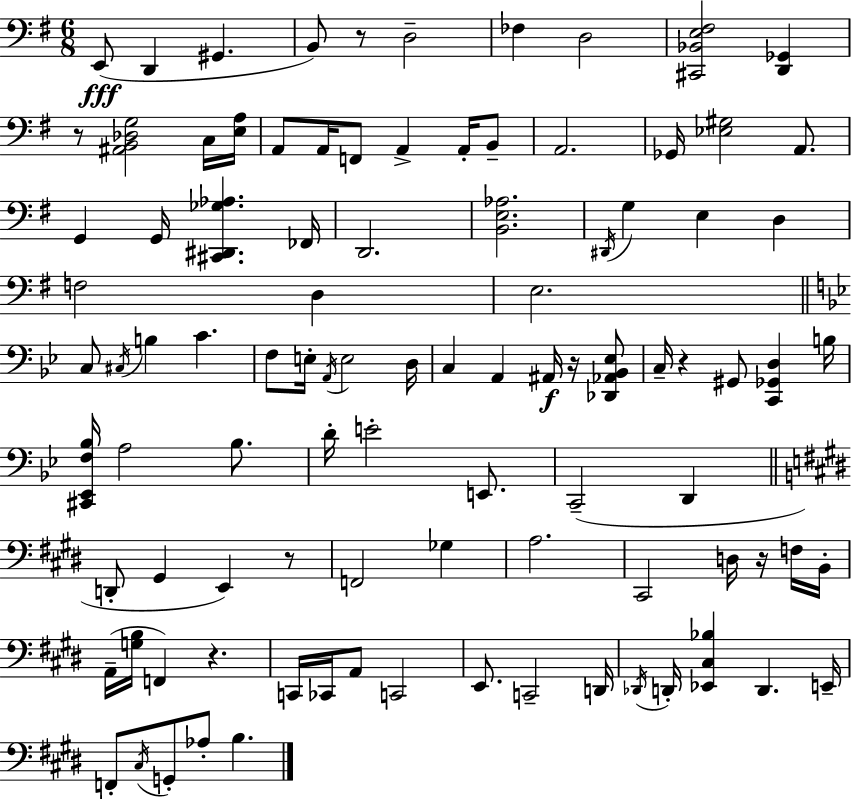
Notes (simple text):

E2/e D2/q G#2/q. B2/e R/e D3/h Fb3/q D3/h [C#2,Bb2,E3,F#3]/h [D2,Gb2]/q R/e [A#2,B2,Db3,G3]/h C3/s [E3,A3]/s A2/e A2/s F2/e A2/q A2/s B2/e A2/h. Gb2/s [Eb3,G#3]/h A2/e. G2/q G2/s [C#2,D#2,Gb3,Ab3]/q. Fb2/s D2/h. [B2,E3,Ab3]/h. {D#2/s} G3/q E3/q D3/q F3/h D3/q E3/h. C3/e {C#3/s} B3/q C4/q. F3/e E3/s {A2/s} E3/h D3/s C3/q A2/q A#2/s R/s [Db2,Ab2,Bb2,Eb3]/e C3/s R/q G#2/e [C2,Gb2,D3]/q B3/s [C#2,Eb2,F3,Bb3]/s A3/h Bb3/e. D4/s E4/h E2/e. C2/h D2/q D2/e G#2/q E2/q R/e F2/h Gb3/q A3/h. C#2/h D3/s R/s F3/s B2/s A2/s [G3,B3]/s F2/q R/q. C2/s Cb2/s A2/e C2/h E2/e. C2/h D2/s {Db2/s} D2/s [Eb2,C#3,Bb3]/q D2/q. E2/s F2/e {C#3/s} G2/e Ab3/e B3/q.